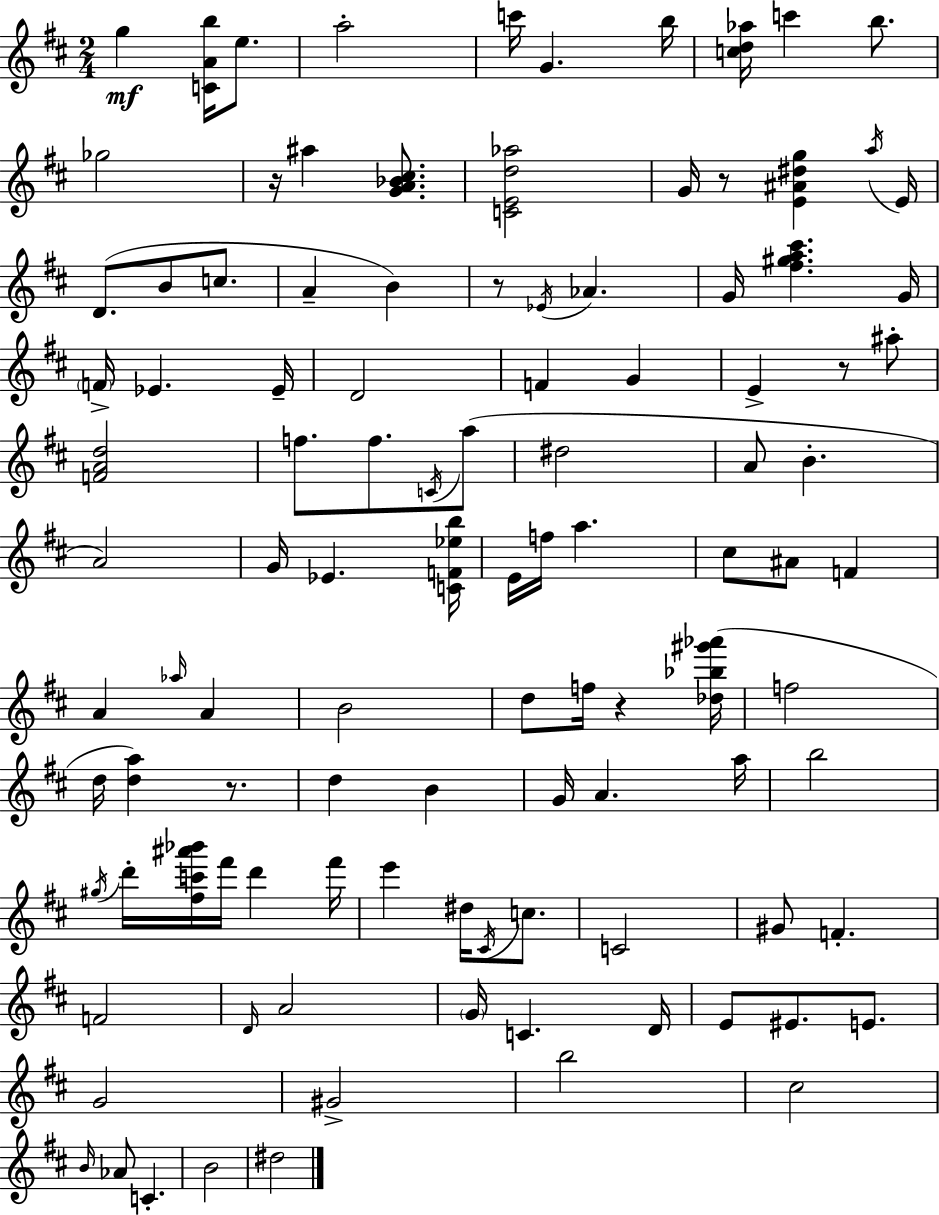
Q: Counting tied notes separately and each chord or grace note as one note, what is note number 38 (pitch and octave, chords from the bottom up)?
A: F5